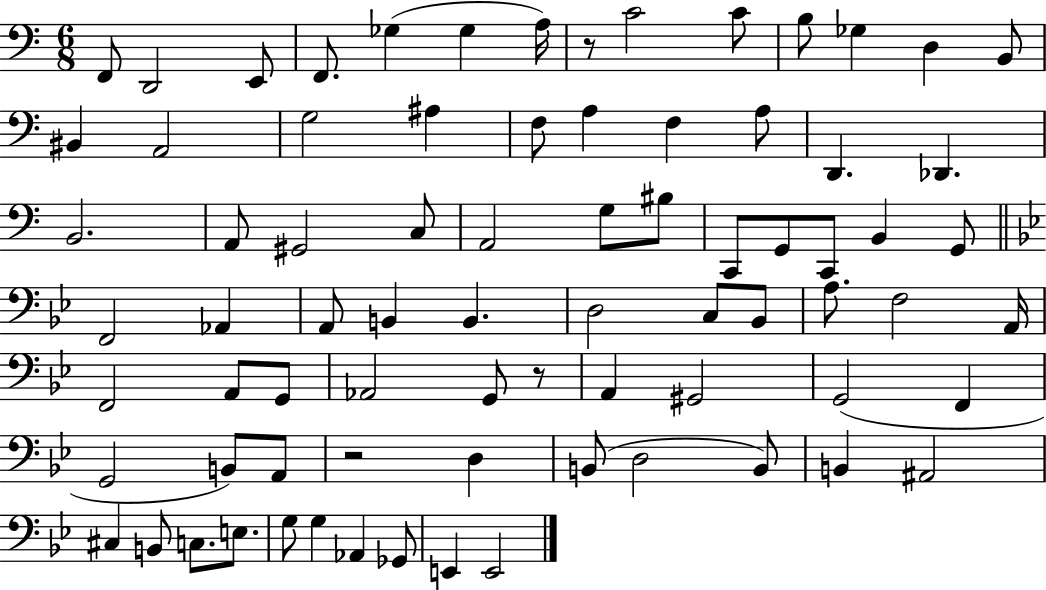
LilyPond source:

{
  \clef bass
  \numericTimeSignature
  \time 6/8
  \key c \major
  f,8 d,2 e,8 | f,8. ges4( ges4 a16) | r8 c'2 c'8 | b8 ges4 d4 b,8 | \break bis,4 a,2 | g2 ais4 | f8 a4 f4 a8 | d,4. des,4. | \break b,2. | a,8 gis,2 c8 | a,2 g8 bis8 | c,8 g,8 c,8 b,4 g,8 | \break \bar "||" \break \key g \minor f,2 aes,4 | a,8 b,4 b,4. | d2 c8 bes,8 | a8. f2 a,16 | \break f,2 a,8 g,8 | aes,2 g,8 r8 | a,4 gis,2 | g,2( f,4 | \break g,2 b,8) a,8 | r2 d4 | b,8( d2 b,8) | b,4 ais,2 | \break cis4 b,8 c8. e8. | g8 g4 aes,4 ges,8 | e,4 e,2 | \bar "|."
}